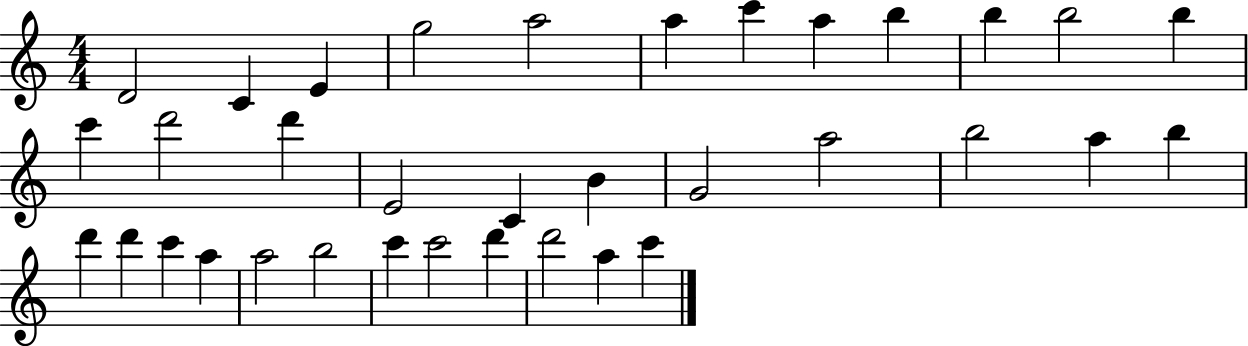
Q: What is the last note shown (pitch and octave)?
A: C6